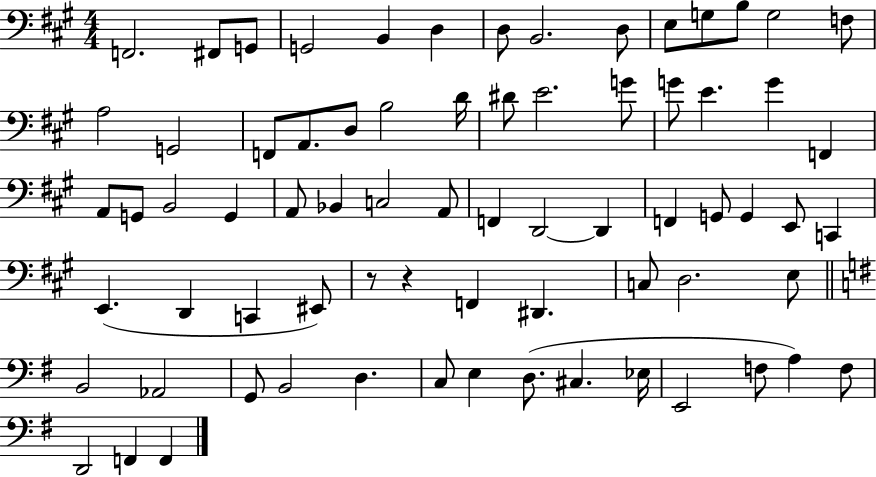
F2/h. F#2/e G2/e G2/h B2/q D3/q D3/e B2/h. D3/e E3/e G3/e B3/e G3/h F3/e A3/h G2/h F2/e A2/e. D3/e B3/h D4/s D#4/e E4/h. G4/e G4/e E4/q. G4/q F2/q A2/e G2/e B2/h G2/q A2/e Bb2/q C3/h A2/e F2/q D2/h D2/q F2/q G2/e G2/q E2/e C2/q E2/q. D2/q C2/q E#2/e R/e R/q F2/q D#2/q. C3/e D3/h. E3/e B2/h Ab2/h G2/e B2/h D3/q. C3/e E3/q D3/e. C#3/q. Eb3/s E2/h F3/e A3/q F3/e D2/h F2/q F2/q